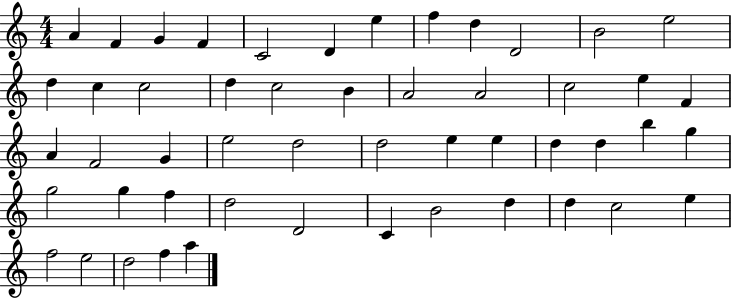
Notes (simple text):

A4/q F4/q G4/q F4/q C4/h D4/q E5/q F5/q D5/q D4/h B4/h E5/h D5/q C5/q C5/h D5/q C5/h B4/q A4/h A4/h C5/h E5/q F4/q A4/q F4/h G4/q E5/h D5/h D5/h E5/q E5/q D5/q D5/q B5/q G5/q G5/h G5/q F5/q D5/h D4/h C4/q B4/h D5/q D5/q C5/h E5/q F5/h E5/h D5/h F5/q A5/q